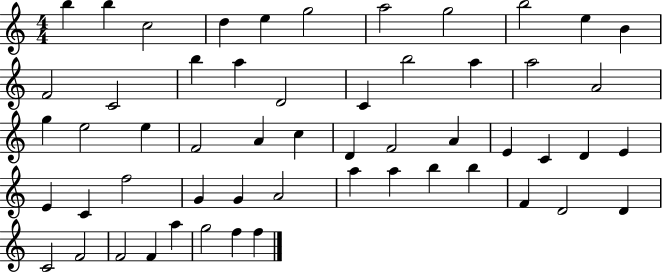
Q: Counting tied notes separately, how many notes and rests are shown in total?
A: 55